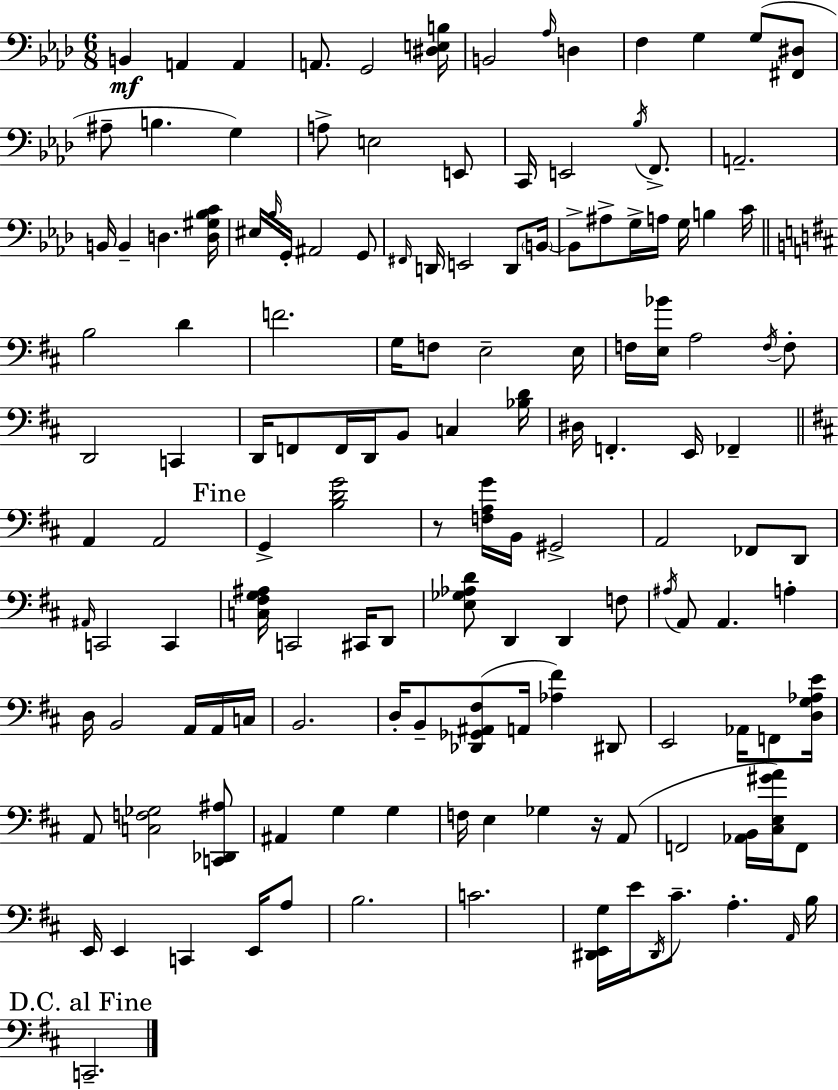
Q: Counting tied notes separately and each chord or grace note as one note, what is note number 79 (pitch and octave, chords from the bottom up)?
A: Fb2